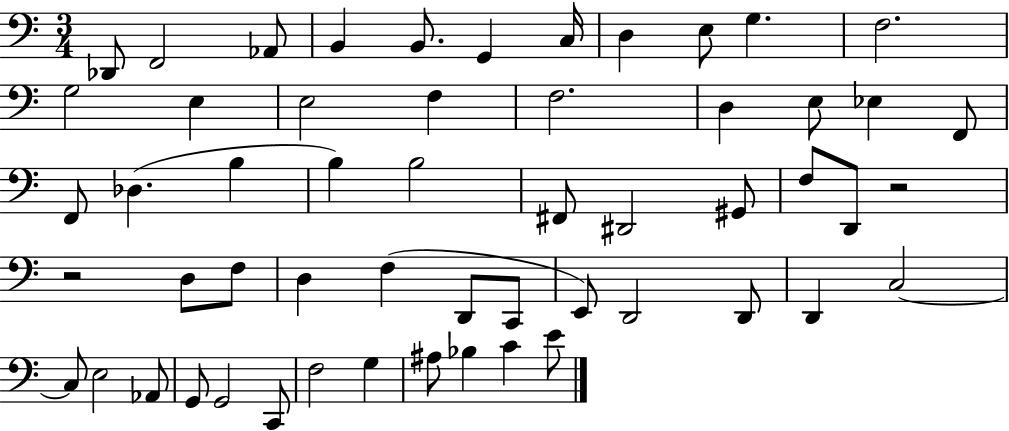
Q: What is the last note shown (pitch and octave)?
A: E4